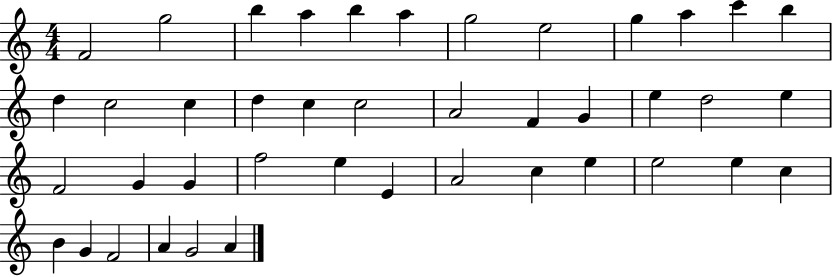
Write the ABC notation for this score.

X:1
T:
M:4/4
L:1/8
K:C
F4 g4 | b2 a2 b2 a2 | g4 e4 | g2 a2 c'2 b2 |
d2 c4 c2 | d2 c2 c4 | A4 F2 G2 | e2 d4 e2 |
F4 G2 G2 | f4 e2 E2 | A4 c2 e2 | e4 e2 c2 |
B2 G2 F4 | A2 G4 A2 |]